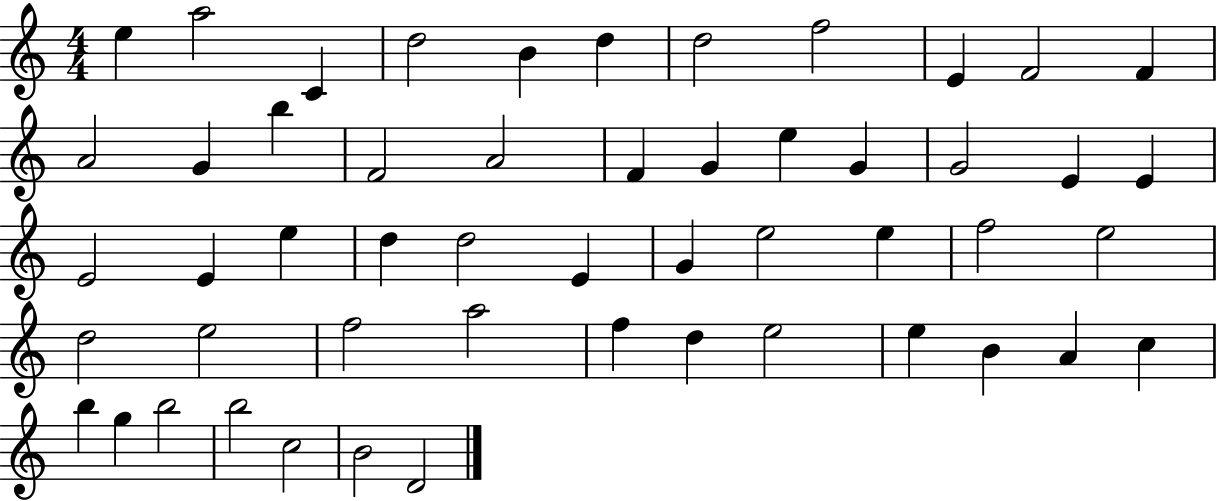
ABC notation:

X:1
T:
M:4/4
L:1/8
K:C
e2 a4 C2 | d4 B2 d2 | d4 f4 | E2 F4 F2 |
A4 G2 b2 | F4 A4 | F2 G2 e2 G2 | G4 E2 E2 |
E4 E2 e2 | d2 d4 E2 | G2 e4 e2 | f4 e4 |
d4 e4 | f4 a4 | f2 d2 e4 | e2 B2 A2 c2 |
b2 g2 b4 | b4 c4 | B4 D4 |]